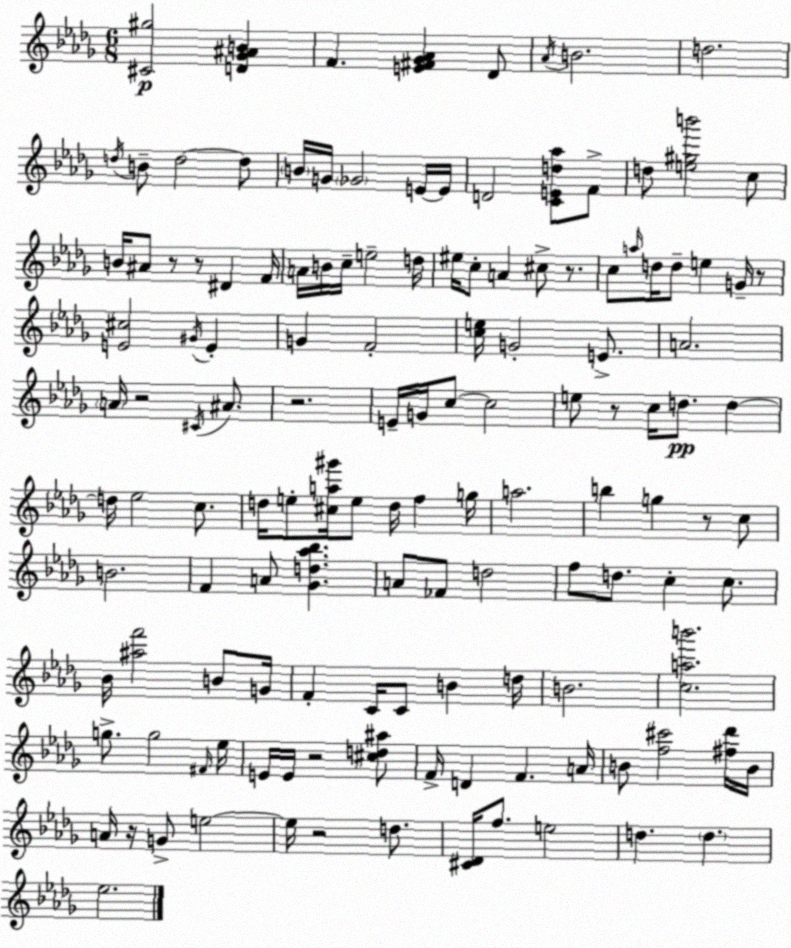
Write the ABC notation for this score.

X:1
T:
M:6/8
L:1/8
K:Bbm
!p![^C^g]4 [=D_G^A=B]2 | F3 [=E^FGA]2 D | {/A/2} =B6 | =d6 |
{/=d/2} !tenuto!=B =d4- =d | =B/2 =G/2 _G4 =E/2- =E/2 | =D4 [C=E=da] !accent!F | =d [=e^g=b']4 c |
=B/2 ^A z z ^D2 F/2 | =A/2 =B/2 !tenuto!c/2 !tenuto!=e4 =d/2 | ^e/2 .c =A2 !accent!^c z3/2 | c {=a/2} =d/2 !tenuto!=d =e2 !tenuto!=G/2 z |
[=E^c]4 {/^G/2} .=E2 | =G2 .F4 | [c=e]/2 .=G4 !accent!=E3/2 | =A6 |
=A/2 z4 {/^C/2} ^A3/2 | z6 | !tenuto!=E/2 =G/2 c- c4 | =e z c/2 !pp!=d3/2 =d2- |
=d/2 e4 c3/2 | =d/2 .=e [^c=a^g']/2 =e =d/2 f2 =g/2 | =a6 | =b2 =g2 z c |
=B6 | F2 =A [G=d_ab]3 | =A _F =d4 | f =d3/2 .c2 c3/2 |
B/2 [^af']4 =B =G/2 | .F2 C/2 C =B2 =d/2 | =B6 | [c=a=b']6 |
!accent!=g3/2 =g4 {^F/2} e/2 | =E/2 =E/2 z4 [^c=d^a] | !accent!F/2 =D2 F3 =A/2 | =B [f^c']4 [^fd']/2 =B/2 |
=A/2 z/2 !accent!=G =e4- | =e/2 z4 =d3/2 | [^CD]/2 f3/2 =e4 | =d3 =d3 |
e6 |]